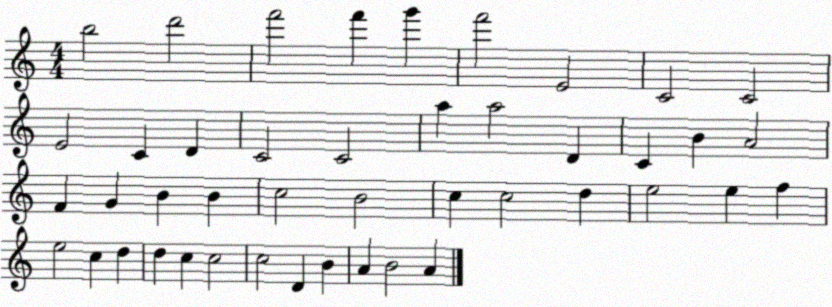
X:1
T:
M:4/4
L:1/8
K:C
b4 d'4 | f'4 f'2 g'2 | f'4 E4 | C4 C4 |
E4 C2 D2 | C4 C4 | a2 a4 D2 | C2 B2 A4 |
F2 G2 B2 B2 | c4 B4 | c2 c4 d2 | e4 e2 f2 |
e4 c2 d2 | d2 c2 c4 | c4 D2 B2 | A2 B4 A2 |]